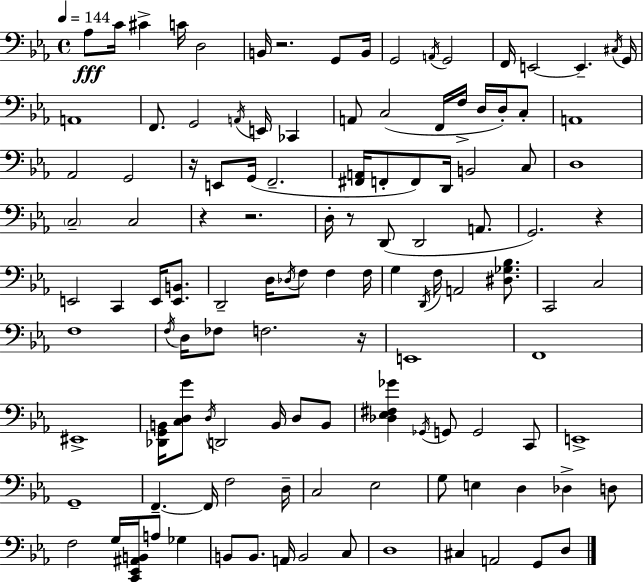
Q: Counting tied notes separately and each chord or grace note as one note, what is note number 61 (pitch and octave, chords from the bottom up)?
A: D2